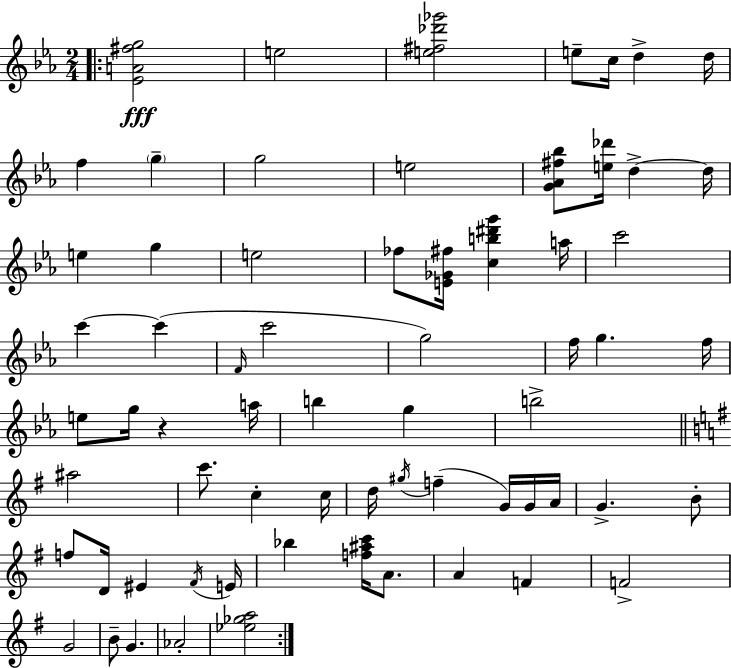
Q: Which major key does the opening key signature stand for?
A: Eb major